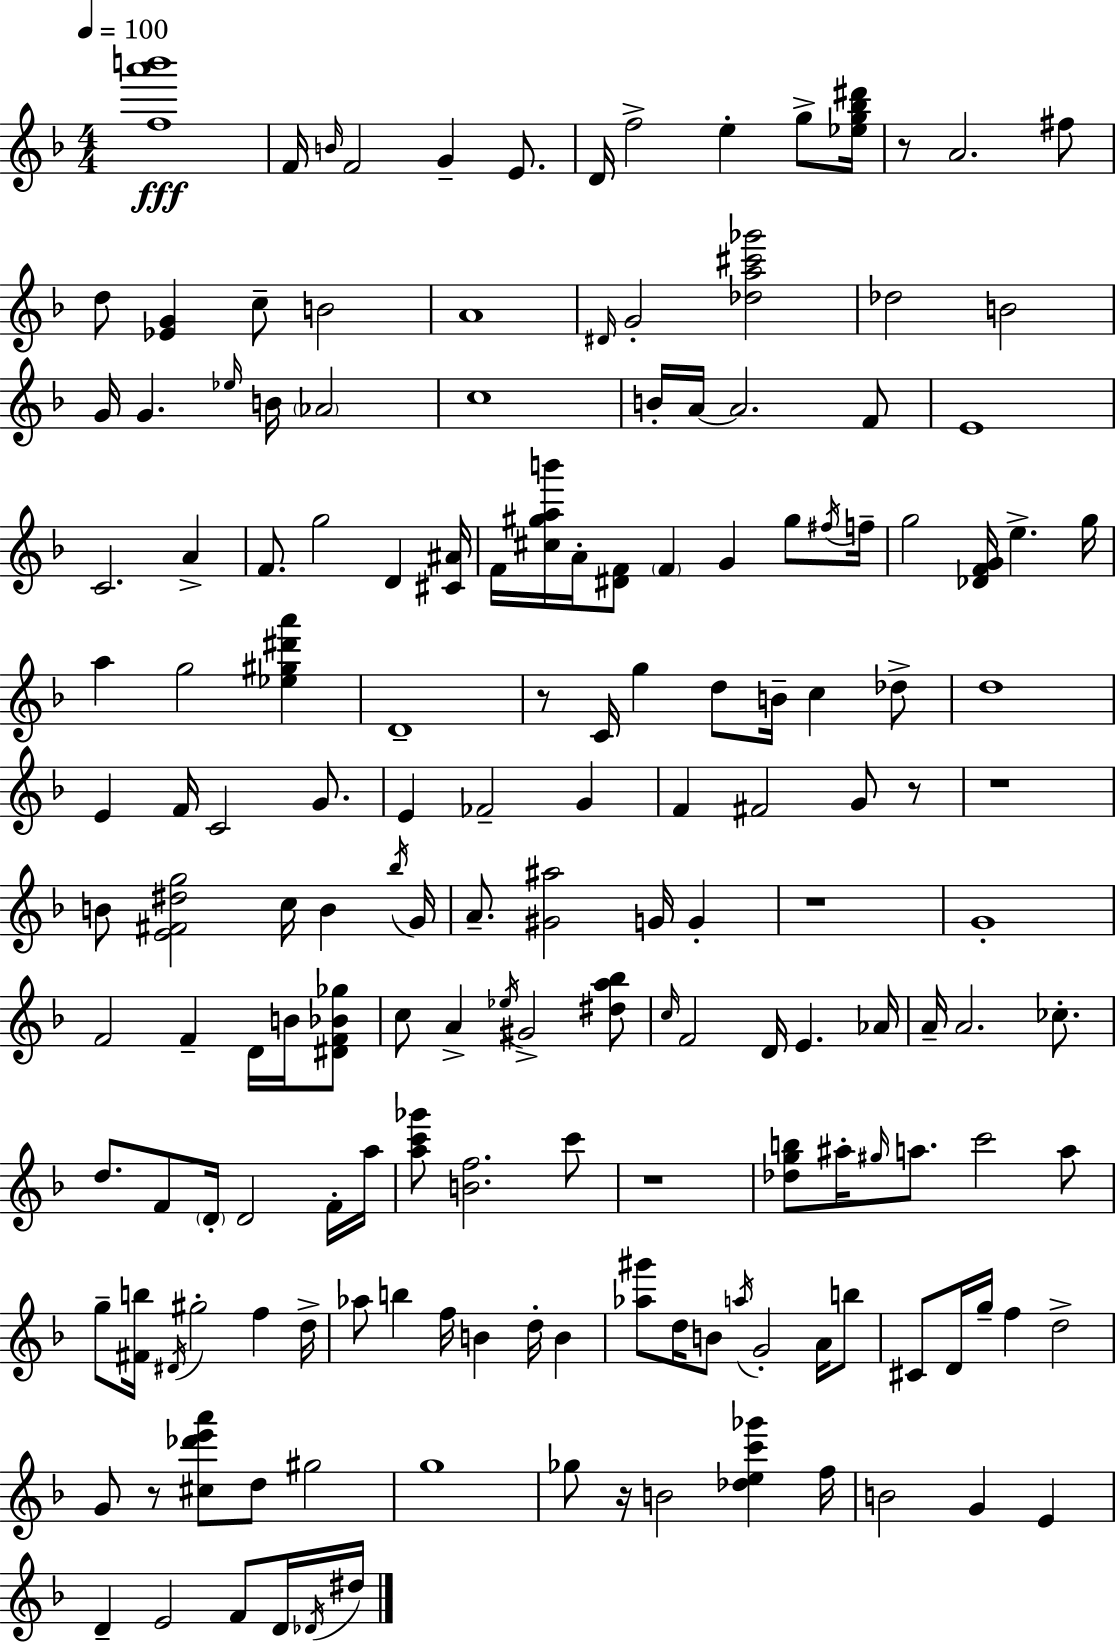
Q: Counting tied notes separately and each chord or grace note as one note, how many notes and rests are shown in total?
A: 168